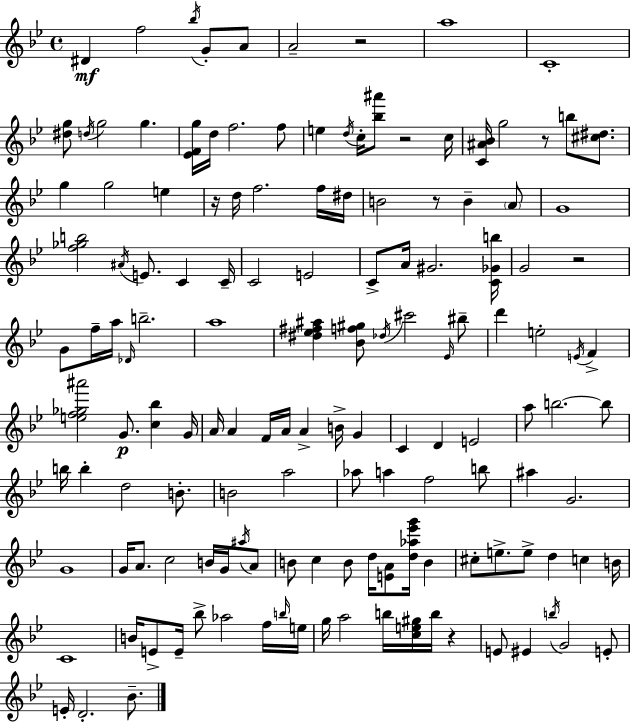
{
  \clef treble
  \time 4/4
  \defaultTimeSignature
  \key g \minor
  dis'4\mf f''2 \acciaccatura { bes''16 } g'8-. a'8 | a'2-- r2 | a''1 | c'1-. | \break <dis'' g''>8 \acciaccatura { d''16 } g''2 g''4. | <ees' f' g''>16 d''16 f''2. f''8 | e''4 \acciaccatura { d''16 } c''16-. <bes'' ais'''>8 r2 c''16 | <c' ais' bes'>16 g''2 r8 b''8 <cis'' dis''>8. | \break g''4 g''2 e''4 | r16 d''16 f''2. f''16 dis''16 | b'2 r8 b'4-- \parenthesize a'8 | g'1 | \break <f'' ges'' b''>2 \acciaccatura { ais'16 } e'8. c'4 c'16-- | c'2 e'2 | c'8-> a'16 gis'2. <c' ges' b''>16 | g'2 r2 | \break g'8 f''16-- a''16 \grace { des'16 } b''2.-- | a''1 | <dis'' ees'' fis'' ais''>4 <bes' f'' gis''>8 \acciaccatura { des''16 } cis'''2 \grace { ees'16 } bis''8-- | d'''4 e''2-. \acciaccatura { e'16 } f'4-> | \break <e'' f'' ges'' ais'''>2 g'8.\p <c'' bes''>4 g'16 | a'16 a'4 f'16 a'16 a'4-> b'16-> g'4 | c'4 d'4 e'2 | a''8 b''2.~ b''8 | \break b''16 b''4-. d''2 b'8.-. | b'2 a''2 | aes''8 a''4 f''2 b''8 | ais''4 g'2. | \break g'1 | g'16 a'8. c''2 b'16 g'16 \acciaccatura { ais''16 } a'8 | b'8 c''4 b'8 d''16 <e' a'>8 <d'' aes'' ees''' g'''>16 b'4 | cis''8-. e''8.-> e''8-> d''4 c''4 b'16 | \break c'1 | b'16 e'8-> e'16-- bes''8-> aes''2 f''16 \grace { b''16 } e''16 | g''16 a''2 b''16 <c'' e'' gis''>16 b''16 r4 | e'8 eis'4 \acciaccatura { b''16 } g'2 e'8-. | \break e'16-. d'2.-. bes'8.-- | \bar "|."
}